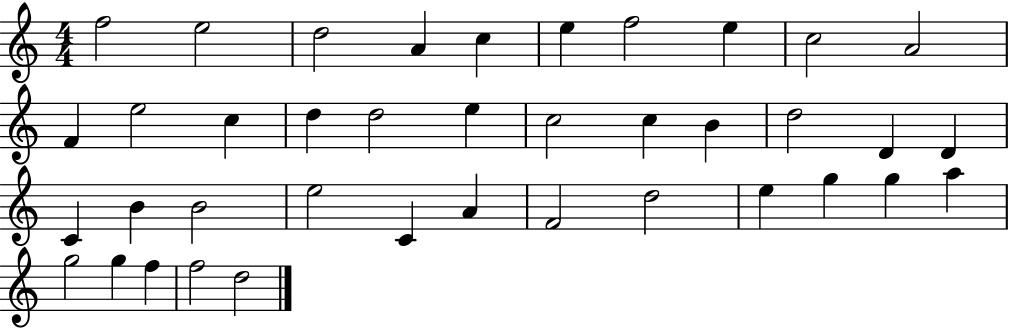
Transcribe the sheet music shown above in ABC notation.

X:1
T:
M:4/4
L:1/8
K:C
f4 e4 | d4 A2 c2 | e2 f4 e2 | c4 A4 |
F2 e4 c2 | d2 d4 e2 | c4 c2 B2 | d4 D2 D2 |
C2 B2 B4 | e4 C2 A2 | F4 d4 | e2 g2 g2 a2 |
g4 g2 f2 | f4 d4 |]